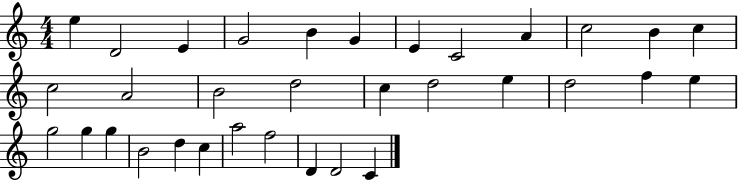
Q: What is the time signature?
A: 4/4